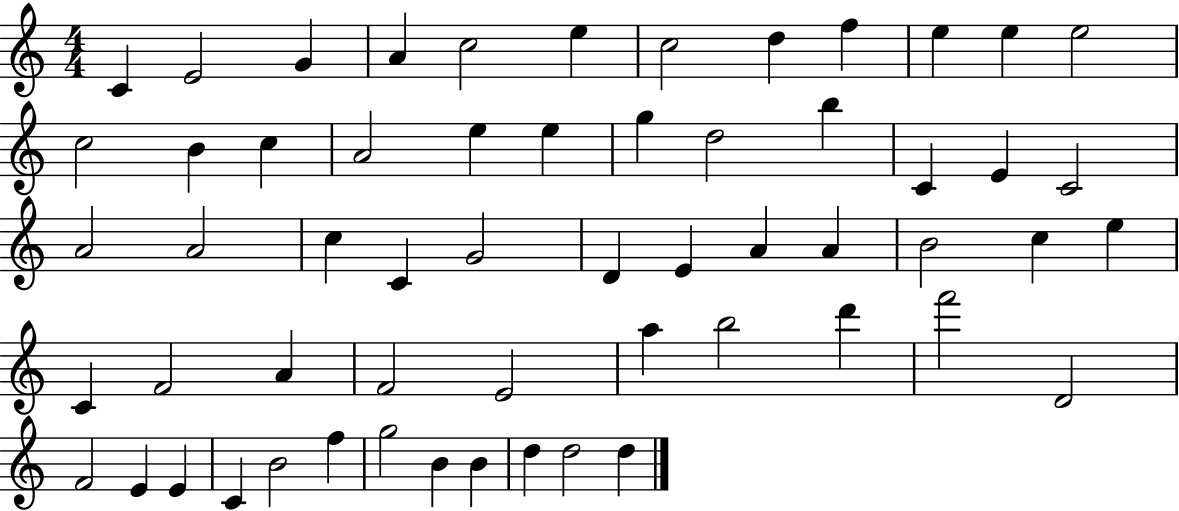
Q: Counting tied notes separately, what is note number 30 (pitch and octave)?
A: D4